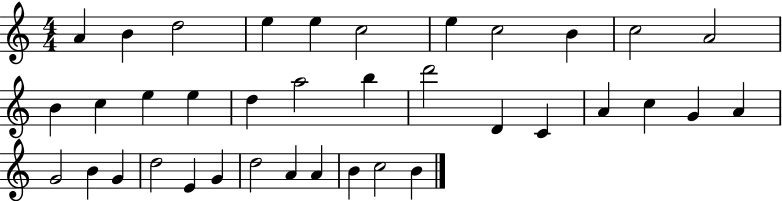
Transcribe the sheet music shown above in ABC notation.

X:1
T:
M:4/4
L:1/8
K:C
A2 B2 d4 | e2 e2 c4 | e2 c4 B2 | c4 A4 |
B2 c2 e2 e2 | d2 a4 b2 | d'4 D2 C2 | A2 c2 G2 A2 |
G4 B2 G2 | d4 E2 G2 | d4 A2 A2 | B2 c4 B2 |]